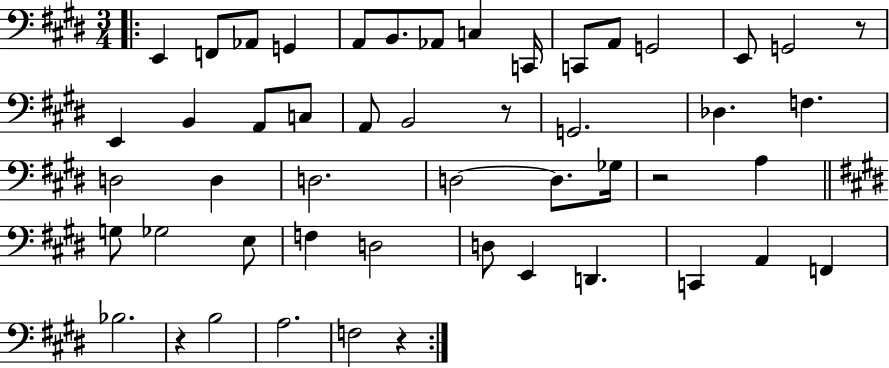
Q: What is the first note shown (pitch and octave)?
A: E2